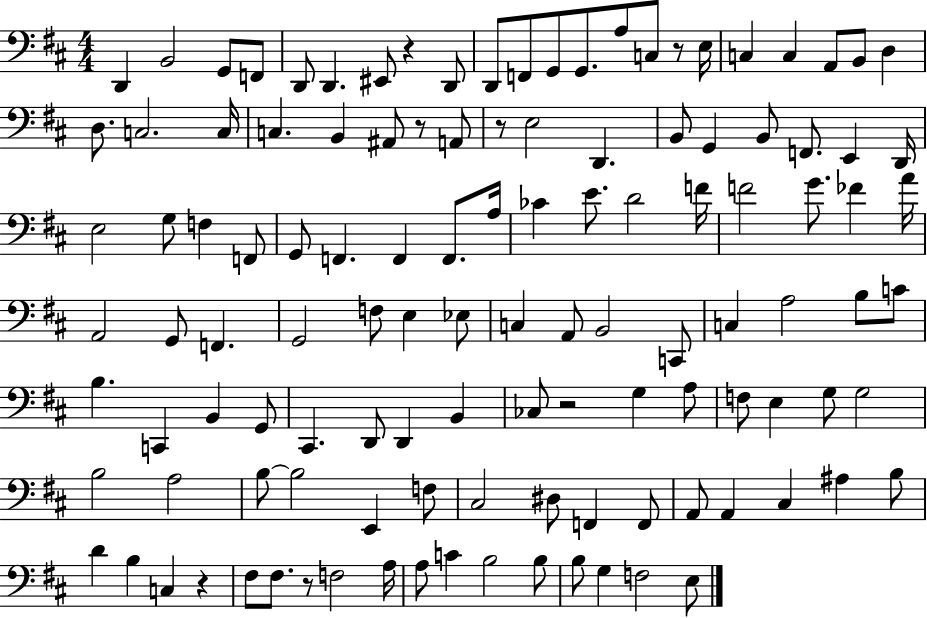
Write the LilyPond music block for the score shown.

{
  \clef bass
  \numericTimeSignature
  \time 4/4
  \key d \major
  d,4 b,2 g,8 f,8 | d,8 d,4. eis,8 r4 d,8 | d,8 f,8 g,8 g,8. a8 c8 r8 e16 | c4 c4 a,8 b,8 d4 | \break d8. c2. c16 | c4. b,4 ais,8 r8 a,8 | r8 e2 d,4. | b,8 g,4 b,8 f,8. e,4 d,16 | \break e2 g8 f4 f,8 | g,8 f,4. f,4 f,8. a16 | ces'4 e'8. d'2 f'16 | f'2 g'8. fes'4 a'16 | \break a,2 g,8 f,4. | g,2 f8 e4 ees8 | c4 a,8 b,2 c,8 | c4 a2 b8 c'8 | \break b4. c,4 b,4 g,8 | cis,4. d,8 d,4 b,4 | ces8 r2 g4 a8 | f8 e4 g8 g2 | \break b2 a2 | b8~ b2 e,4 f8 | cis2 dis8 f,4 f,8 | a,8 a,4 cis4 ais4 b8 | \break d'4 b4 c4 r4 | fis8 fis8. r8 f2 a16 | a8 c'4 b2 b8 | b8 g4 f2 e8 | \break \bar "|."
}